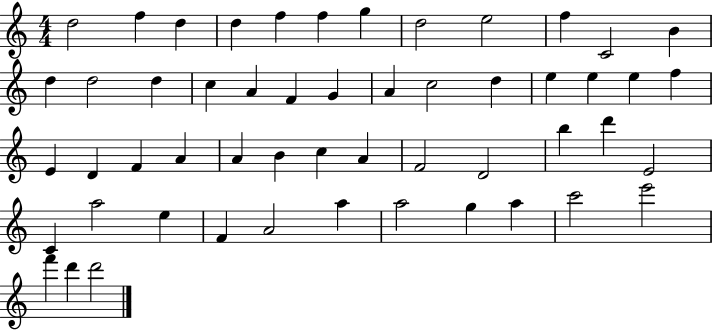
{
  \clef treble
  \numericTimeSignature
  \time 4/4
  \key c \major
  d''2 f''4 d''4 | d''4 f''4 f''4 g''4 | d''2 e''2 | f''4 c'2 b'4 | \break d''4 d''2 d''4 | c''4 a'4 f'4 g'4 | a'4 c''2 d''4 | e''4 e''4 e''4 f''4 | \break e'4 d'4 f'4 a'4 | a'4 b'4 c''4 a'4 | f'2 d'2 | b''4 d'''4 e'2 | \break c'4 a''2 e''4 | f'4 a'2 a''4 | a''2 g''4 a''4 | c'''2 e'''2 | \break f'''4 d'''4 d'''2 | \bar "|."
}